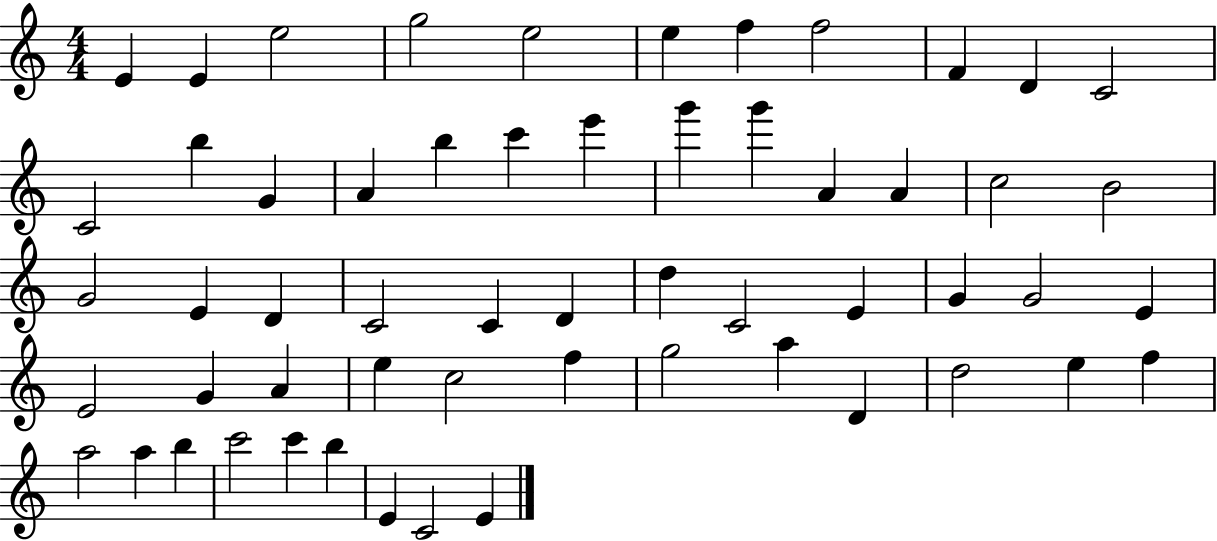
X:1
T:
M:4/4
L:1/8
K:C
E2 E2 e4 | g4 e4 | e2 f2 f4 | F2 D2 C4 |
C4 b2 G2 | A2 b2 c'2 e'2 | g'2 g'2 A2 A2 | c4 B4 |
G4 E2 D2 | C4 C2 D2 | d2 C4 E2 | G2 G4 E2 |
E4 G2 A2 | e2 c4 f2 | g4 a2 D2 | d4 e2 f2 |
a4 a2 b2 | c'4 c'2 b2 | E2 C4 E2 |]